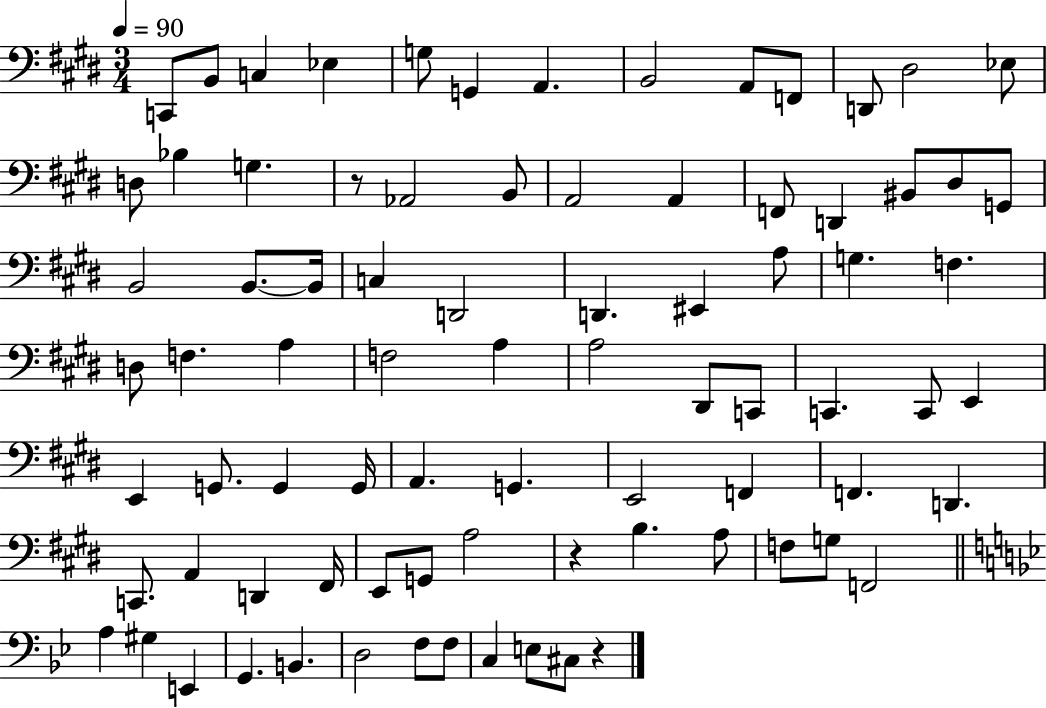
X:1
T:
M:3/4
L:1/8
Q:1/4=90
K:E clef=bass
=C,, B,, =C,2 _E,2 | =G, =G,,2 A,,3 | B,,4 A,, =F,, | =D,, ^D,4 _E, |
=D, _B,2 =G,3 | z _A,,4 B,, | A,,4 A,,2 | =F,, =D,,2 ^B,, ^D, =G,, |
B,,4 B,,3/2- B,,/2 | =C,2 =D,,4 | =D,,3 ^E,,2 A, | =G,3 =F,3 |
=D, =F,3 A,2 | =F,4 A,2 | A,4 D,, =C,, | =C,,3 =C,, E,,2 |
E,,2 =G,,3/2 =G,,2 =G,,/2 | A,,3 =G,,3 | E,,4 =F,,2 | =F,,3 =D,,3 |
=C,,3/2 A,,2 =D,,2 F,,/2 | E,, =G,, A,4 | z2 B,3 A, | =F, =G, =F,,4 ||
K:Bb clef=bass
A,2 ^G,2 =E,,2 | G,,3 =B,,3 | D,4 F, F, | C,2 =E, ^C, z2 |]